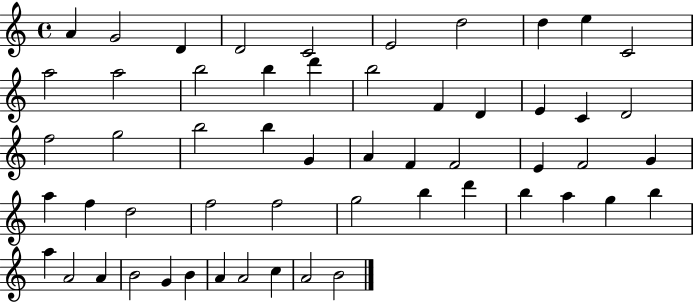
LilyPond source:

{
  \clef treble
  \time 4/4
  \defaultTimeSignature
  \key c \major
  a'4 g'2 d'4 | d'2 c'2 | e'2 d''2 | d''4 e''4 c'2 | \break a''2 a''2 | b''2 b''4 d'''4 | b''2 f'4 d'4 | e'4 c'4 d'2 | \break f''2 g''2 | b''2 b''4 g'4 | a'4 f'4 f'2 | e'4 f'2 g'4 | \break a''4 f''4 d''2 | f''2 f''2 | g''2 b''4 d'''4 | b''4 a''4 g''4 b''4 | \break a''4 a'2 a'4 | b'2 g'4 b'4 | a'4 a'2 c''4 | a'2 b'2 | \break \bar "|."
}